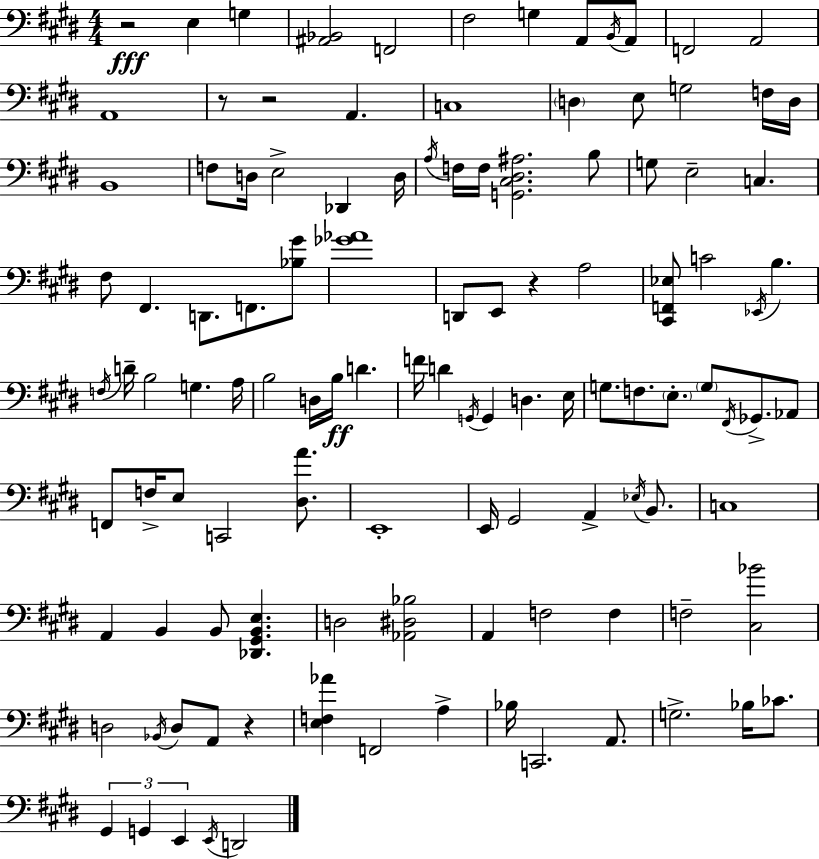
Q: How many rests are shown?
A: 5